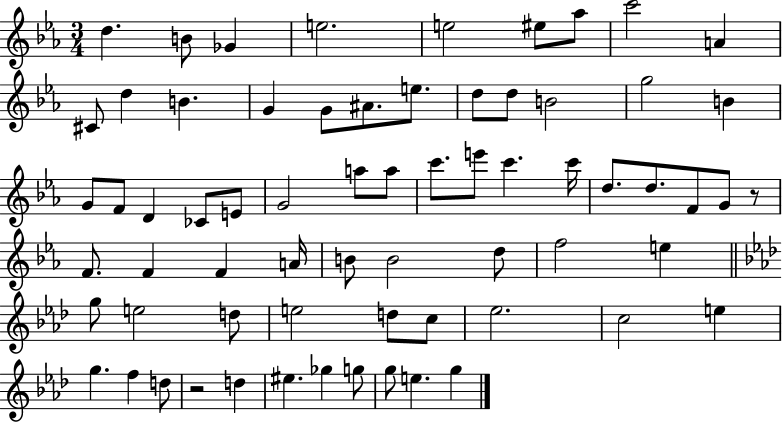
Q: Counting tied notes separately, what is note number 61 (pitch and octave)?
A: Gb5